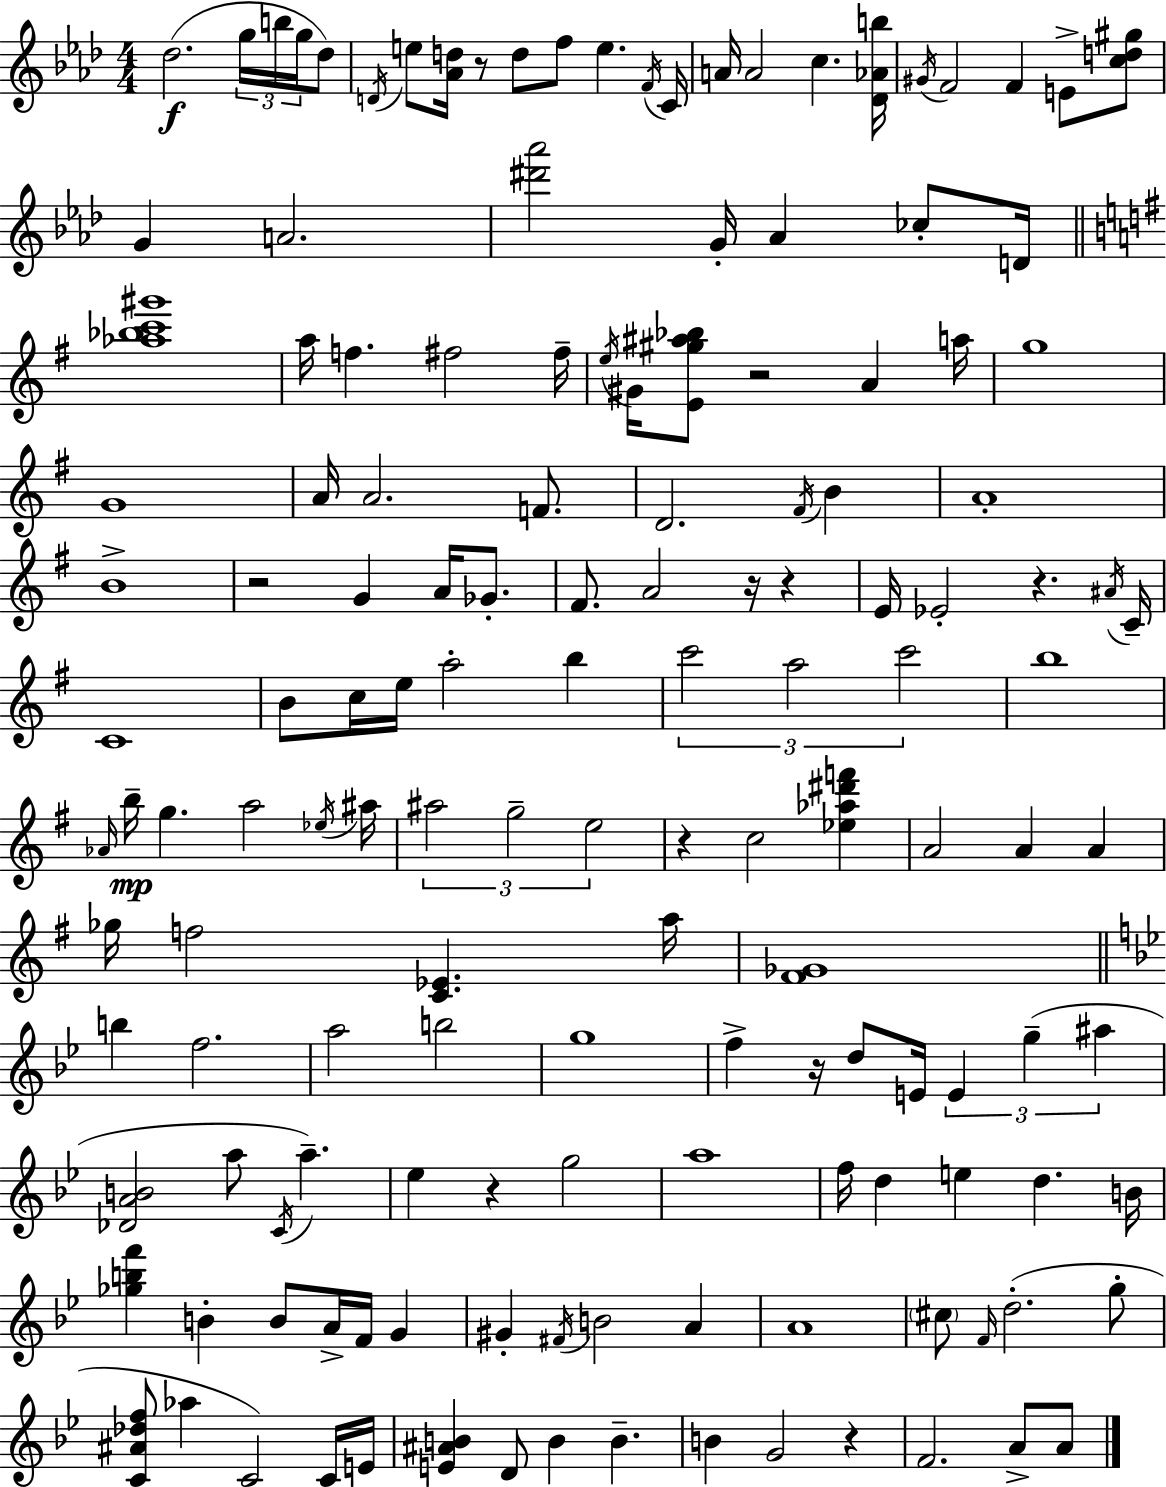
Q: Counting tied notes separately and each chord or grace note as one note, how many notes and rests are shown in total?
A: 149